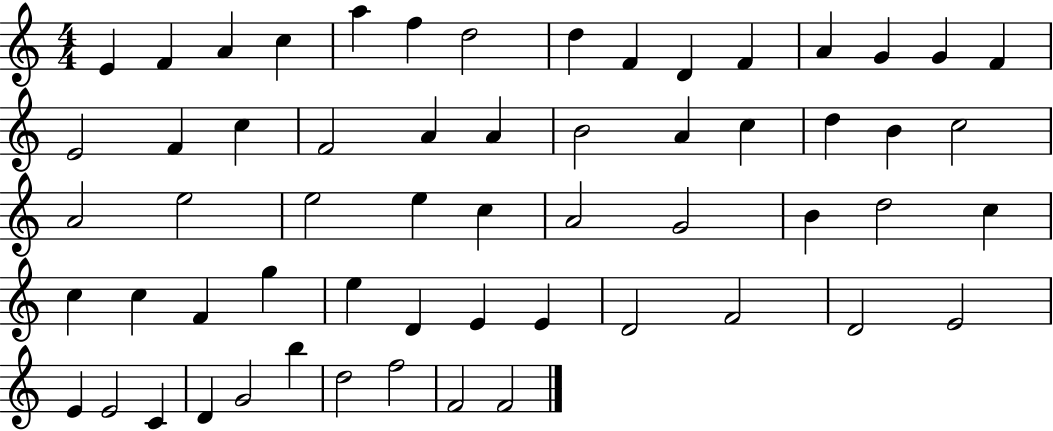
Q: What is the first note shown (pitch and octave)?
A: E4